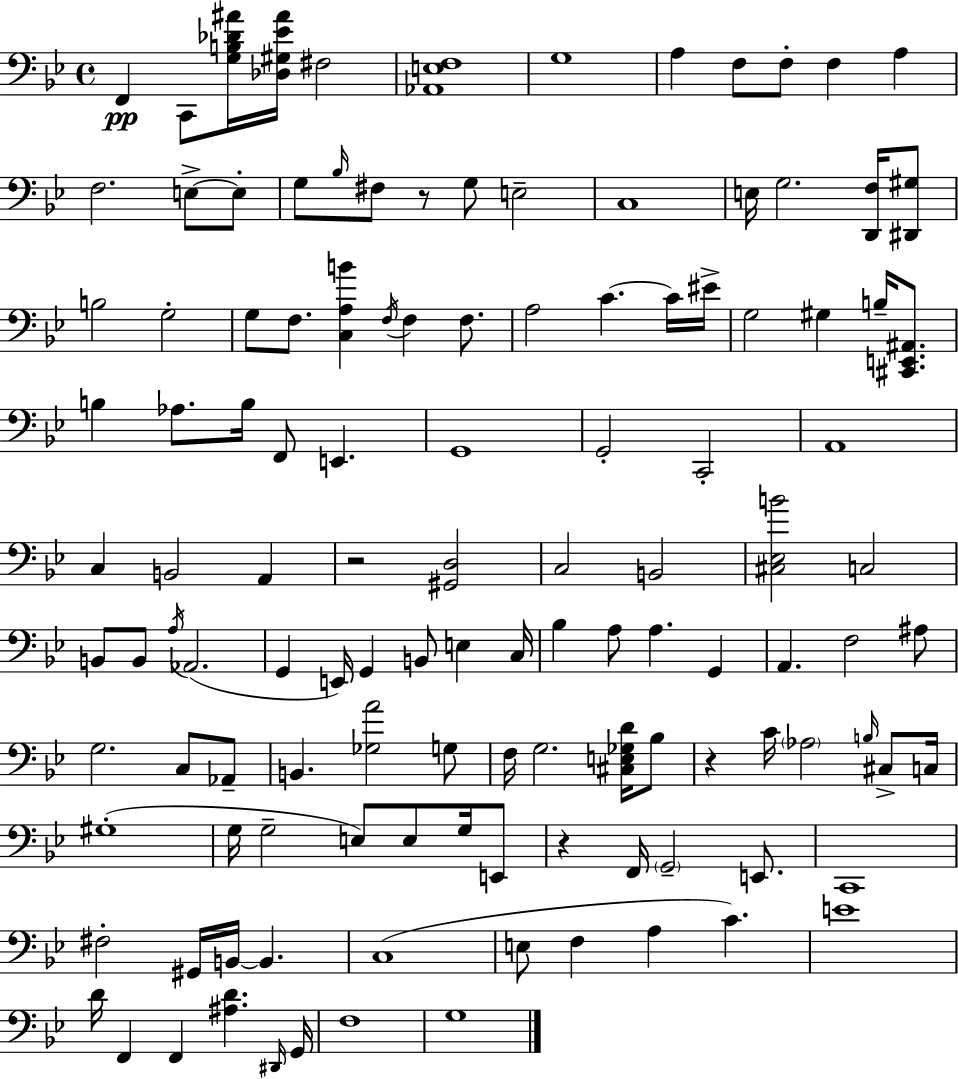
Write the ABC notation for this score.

X:1
T:
M:C
L:1/8
K:Gm clef=bass
!pp!F,,2 C,, [G,=B,_D^A]/2 [_D,^G,E^A]/2 ^F,4 | [_A,,=E,F,]8 | G,8 | A,2 F, .F, F,2 A,2 |
F,6 !accent!=E,- .=E, | G, {B,/2} ^F, z G, !tenuto!=E,4 | C,8 | =E,/2 G,6 [D,,F,]/2 [^D,,^G,] |
=B,4 .G,4 | G, F,3/2 [C,A,=B]2 {/F,/2} F,2 F,3/2 | A,4 C3- C/2 !accent!^E/2 | G,4 ^G,2 !tenuto!=B,/2 [^C,,=E,,^A,,]3/2 |
=B,2 _A,3/2 =B,/2 F,, =E,,3 | G,,8 | .G,,4 .C,,4 | A,,8 |
C,2 =B,,4 A,,2 | z4 [^G,,D,]4 | C,4 =B,,4 | [^C,E,=B]4 =C,4 |
=B,, =B,, {/A,/2} (_A,,6 | G,,2 =E,,/2) G,,2 =B,, =E,2 C,/2 | B,2 A, A,3 G,,2 | A,,3 F,4 ^A, |
G,6 C, !tenuto!_A,, | =B,,3 [_G,A]4 =G, | F,/2 G,6 [^C,=E,_G,D]/2 B, | z2 C/2 _A,4 {=B,/2} !accent!^C, =C,/2 |
(.^G,8 | G,/2 !tenuto!G,4 =E,) =E, G,/2 =E,, | z2 F,,/2 !tenuto!G,,4 =E,,3/2 | C,,8 |
.^F,4 ^G,,/2 =B,,/2- =B,,3 | (C,8 | =E, F,2 A,2 C3) | =E8 |
D/2 F,,2 F,,2 [^A,D]3 {^D,,/2} G,,/2 | F,8 | G,8 |]